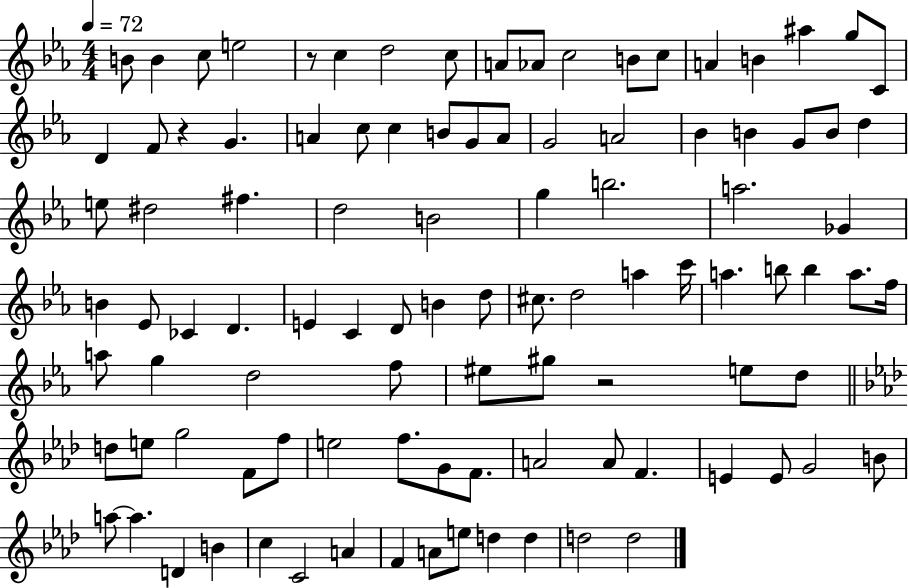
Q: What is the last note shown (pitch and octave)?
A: D5